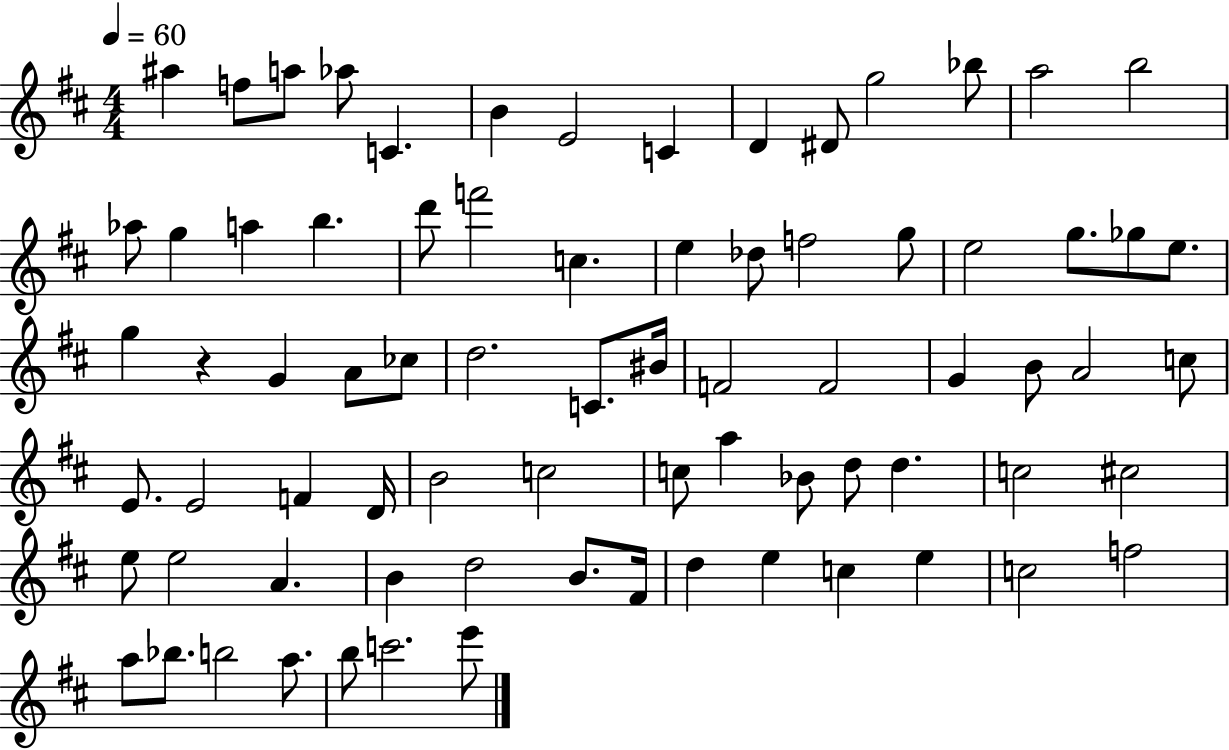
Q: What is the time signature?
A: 4/4